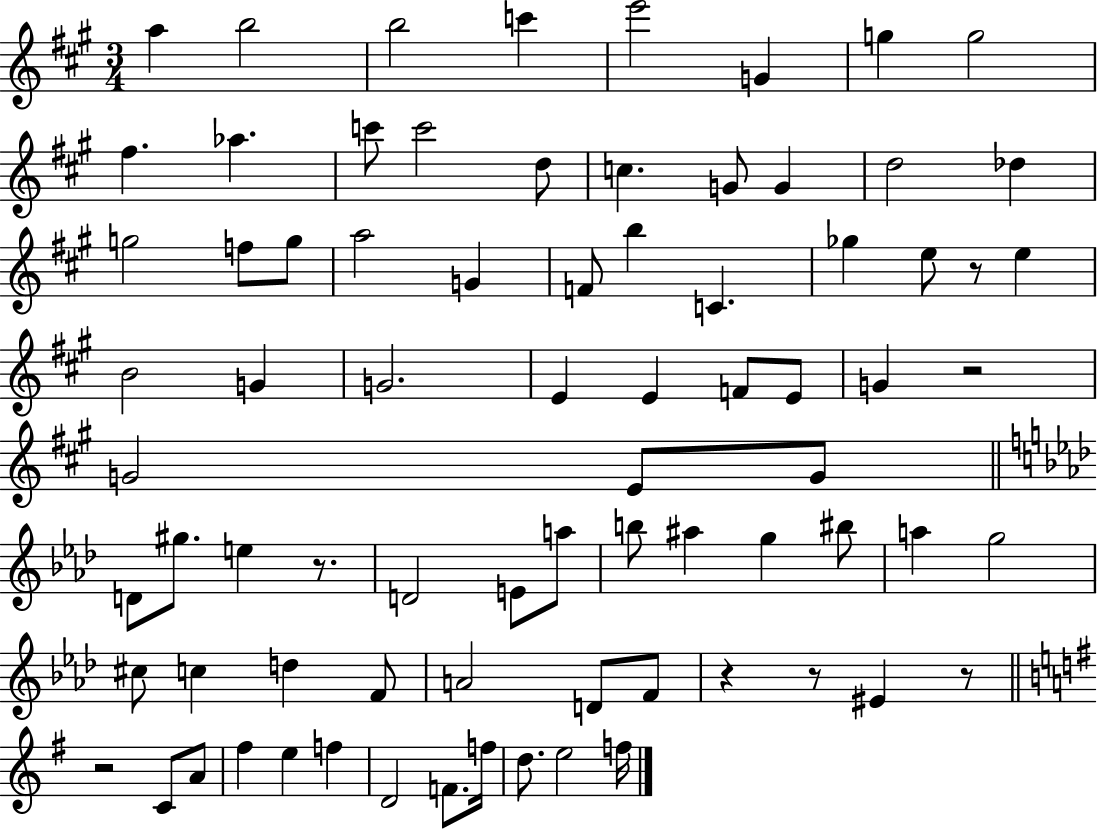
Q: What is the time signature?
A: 3/4